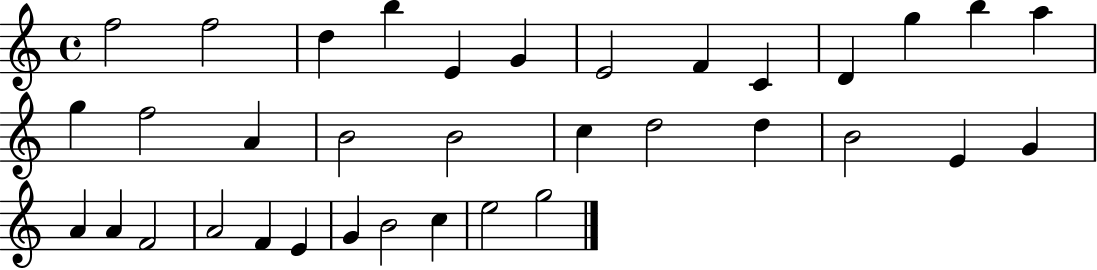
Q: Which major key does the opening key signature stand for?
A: C major